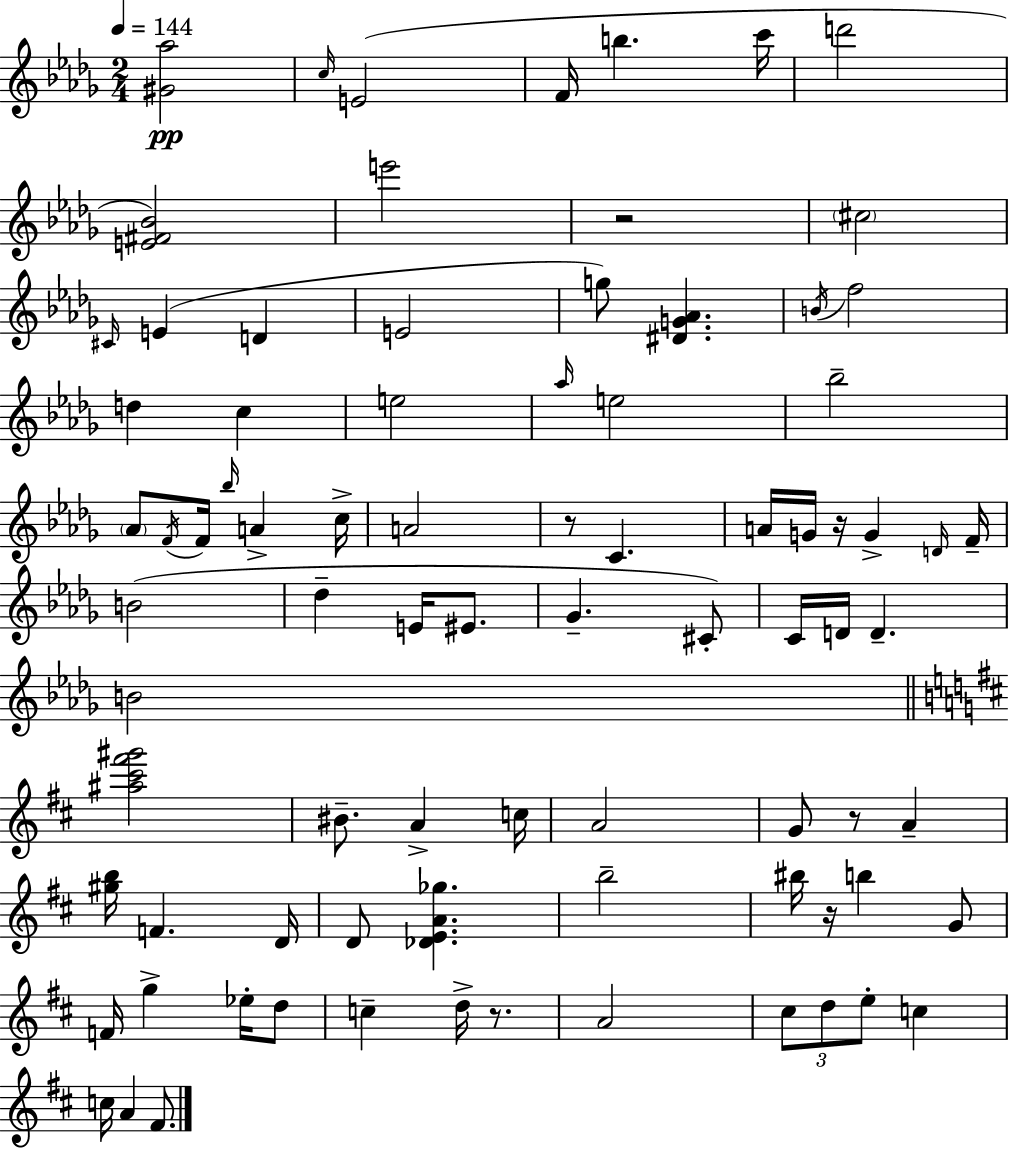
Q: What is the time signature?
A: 2/4